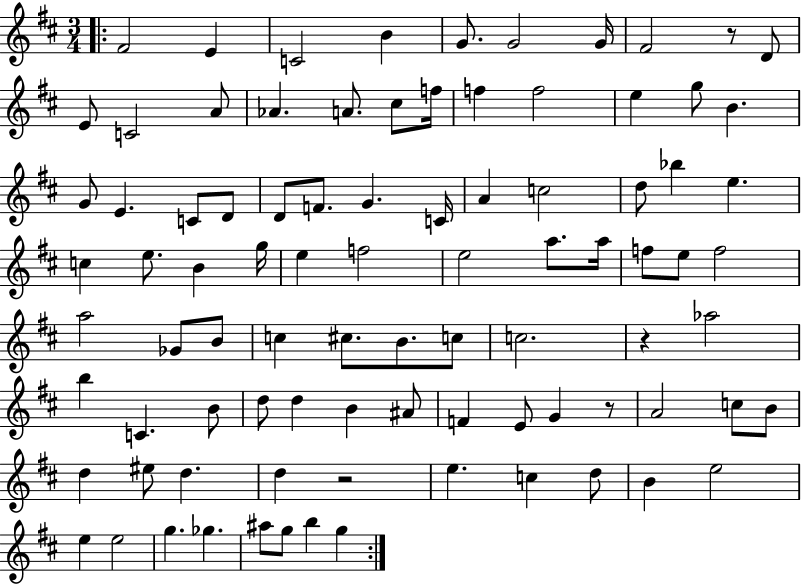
{
  \clef treble
  \numericTimeSignature
  \time 3/4
  \key d \major
  \repeat volta 2 { \bar ".|:" fis'2 e'4 | c'2 b'4 | g'8. g'2 g'16 | fis'2 r8 d'8 | \break e'8 c'2 a'8 | aes'4. a'8. cis''8 f''16 | f''4 f''2 | e''4 g''8 b'4. | \break g'8 e'4. c'8 d'8 | d'8 f'8. g'4. c'16 | a'4 c''2 | d''8 bes''4 e''4. | \break c''4 e''8. b'4 g''16 | e''4 f''2 | e''2 a''8. a''16 | f''8 e''8 f''2 | \break a''2 ges'8 b'8 | c''4 cis''8. b'8. c''8 | c''2. | r4 aes''2 | \break b''4 c'4. b'8 | d''8 d''4 b'4 ais'8 | f'4 e'8 g'4 r8 | a'2 c''8 b'8 | \break d''4 eis''8 d''4. | d''4 r2 | e''4. c''4 d''8 | b'4 e''2 | \break e''4 e''2 | g''4. ges''4. | ais''8 g''8 b''4 g''4 | }
}